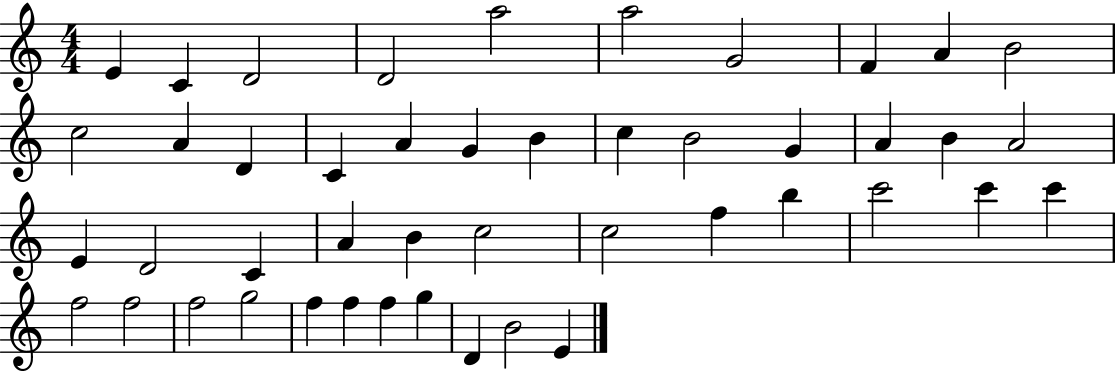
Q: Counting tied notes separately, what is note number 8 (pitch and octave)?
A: F4